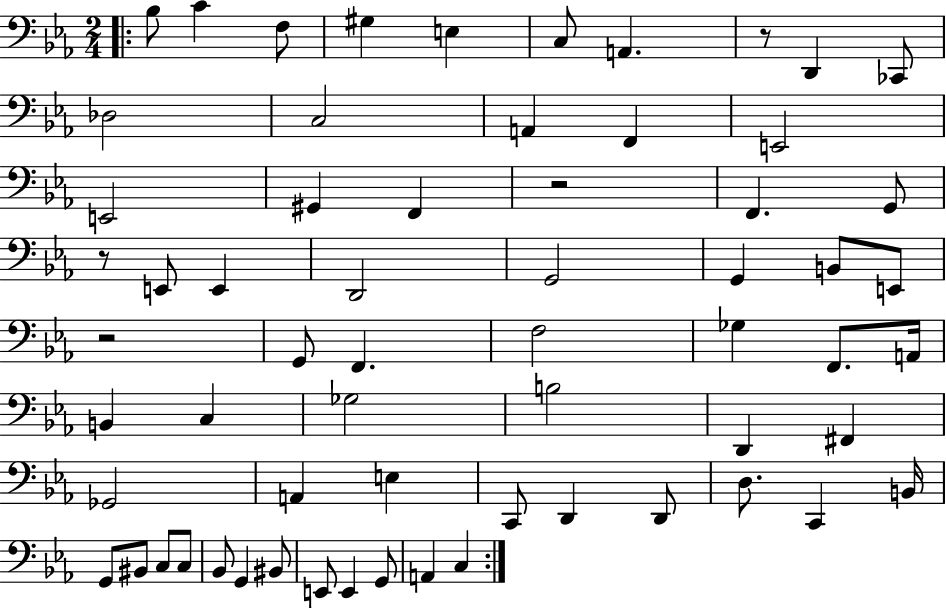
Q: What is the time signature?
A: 2/4